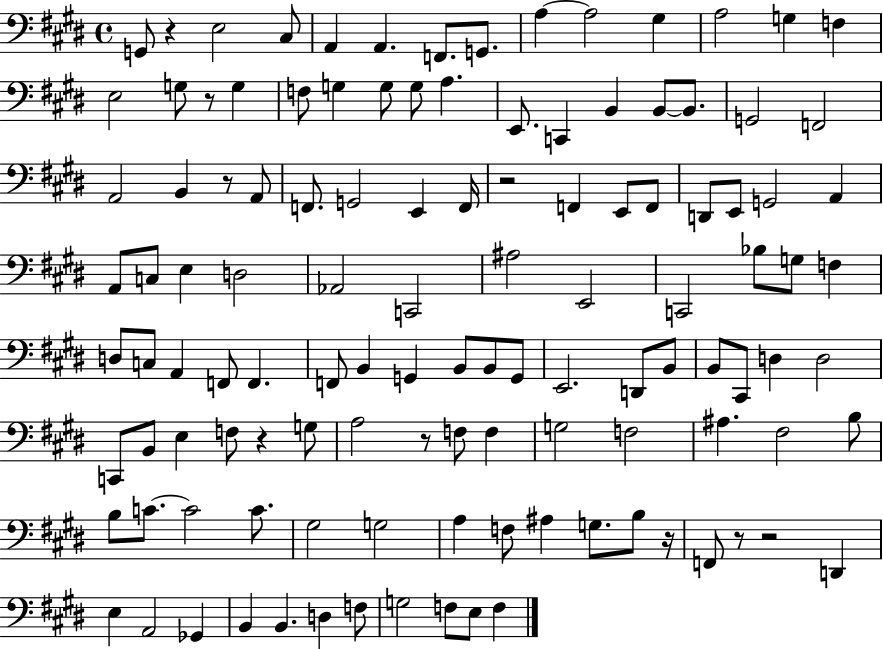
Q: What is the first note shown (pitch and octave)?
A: G2